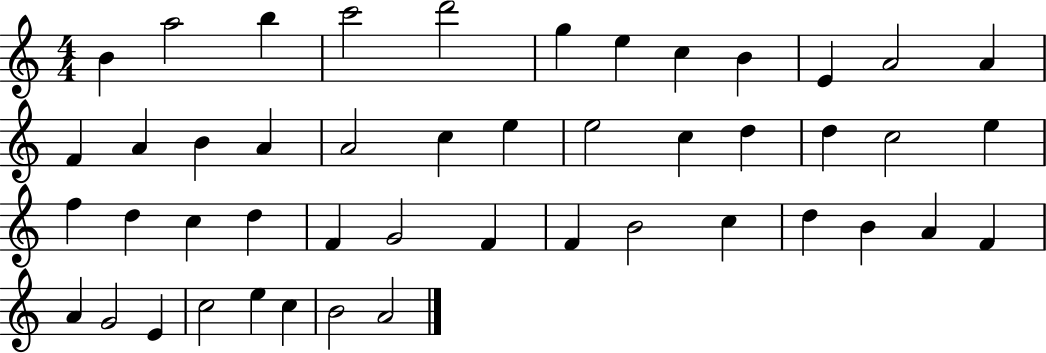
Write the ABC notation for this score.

X:1
T:
M:4/4
L:1/8
K:C
B2 a4 b2 | c'4 d'4 | g2 e2 c2 B2 | E2 A4 A2 |
F2 A2 B2 A2 | A4 c2 e2 | e4 c2 d2 | d2 c4 e2 |
f2 d2 c2 d2 | F2 G4 F2 | F2 B4 c2 | d2 B2 A2 F2 |
A2 G4 E2 | c4 e2 c2 | B4 A4 |]